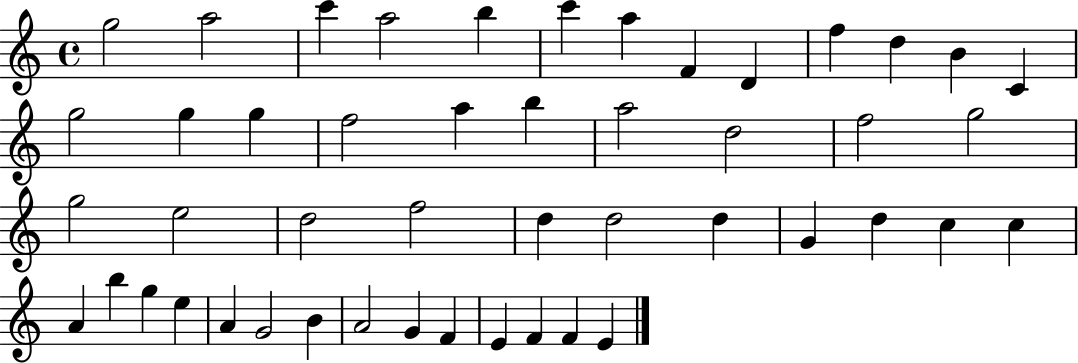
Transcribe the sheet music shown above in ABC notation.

X:1
T:
M:C
L:1/8
K:C
g4 a4 | c'2 a4 b2 | c'2 a2 F2 D2 | f2 d2 B2 C2 |
g4 g2 g2 | f4 a2 b2 | a4 d4 | f4 g4 |
g4 e4 | d4 f4 | d2 d4 d2 | G2 d2 c2 c2 |
A2 b2 g2 e2 | A2 G4 B2 | A4 G2 F2 | E2 F2 F2 E2 |]